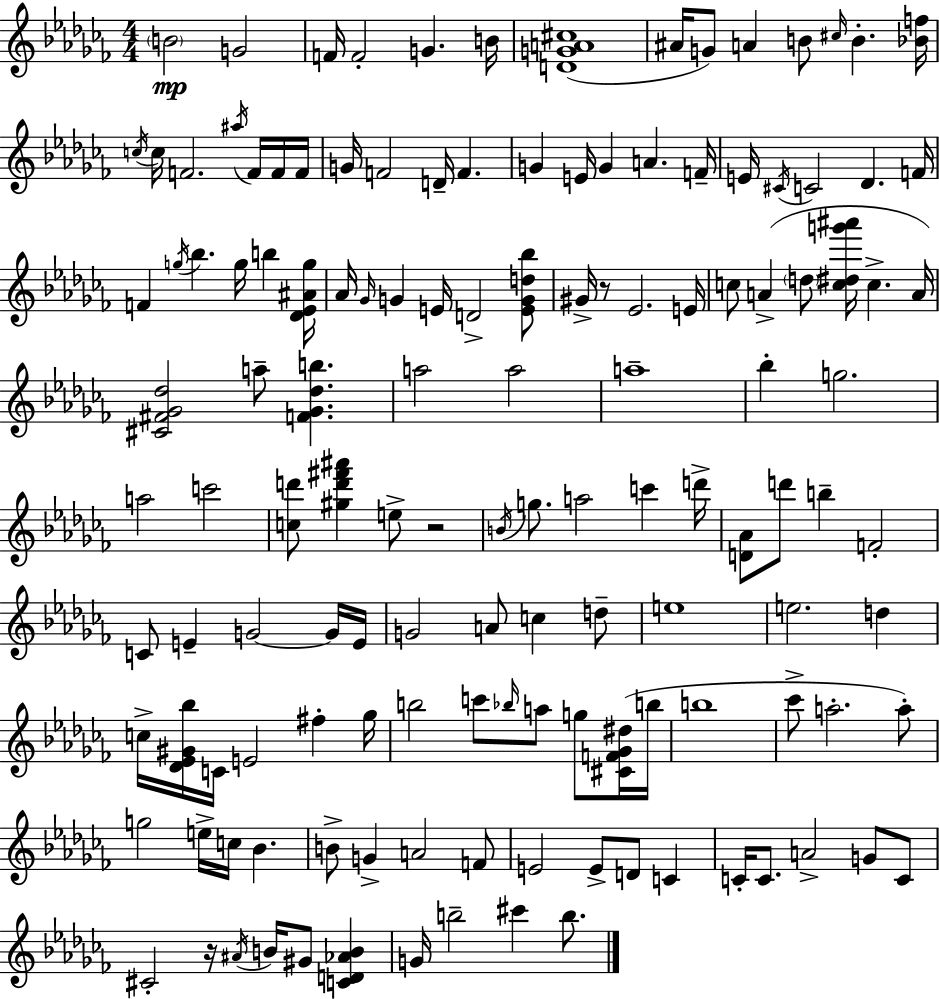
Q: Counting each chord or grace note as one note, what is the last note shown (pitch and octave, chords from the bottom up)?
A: B5